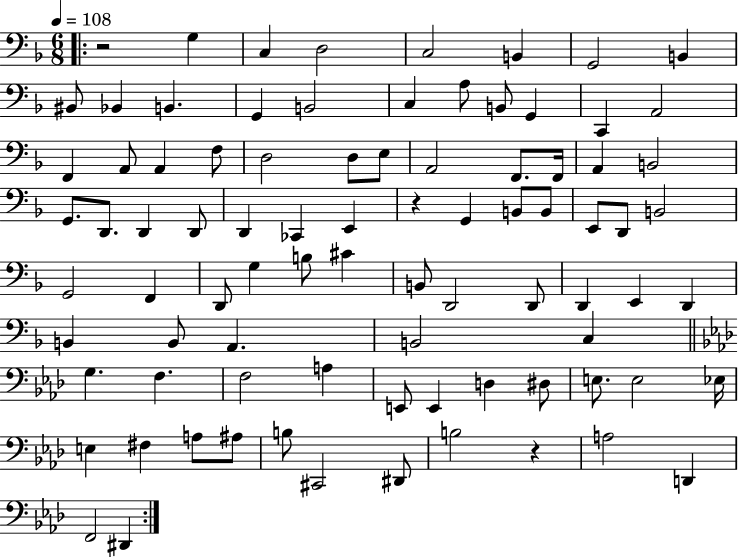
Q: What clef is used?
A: bass